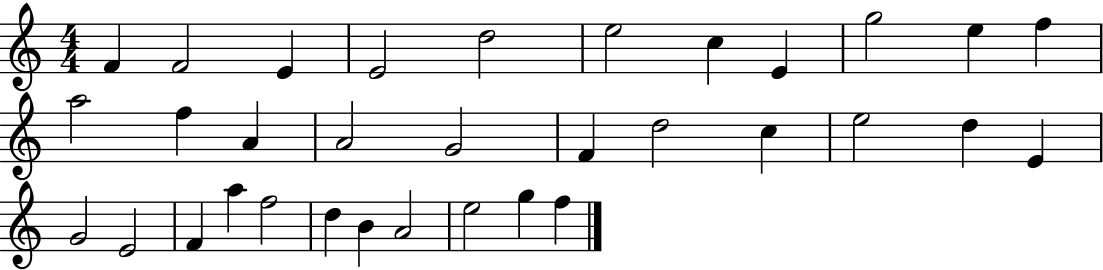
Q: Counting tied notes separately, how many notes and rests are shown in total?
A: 33